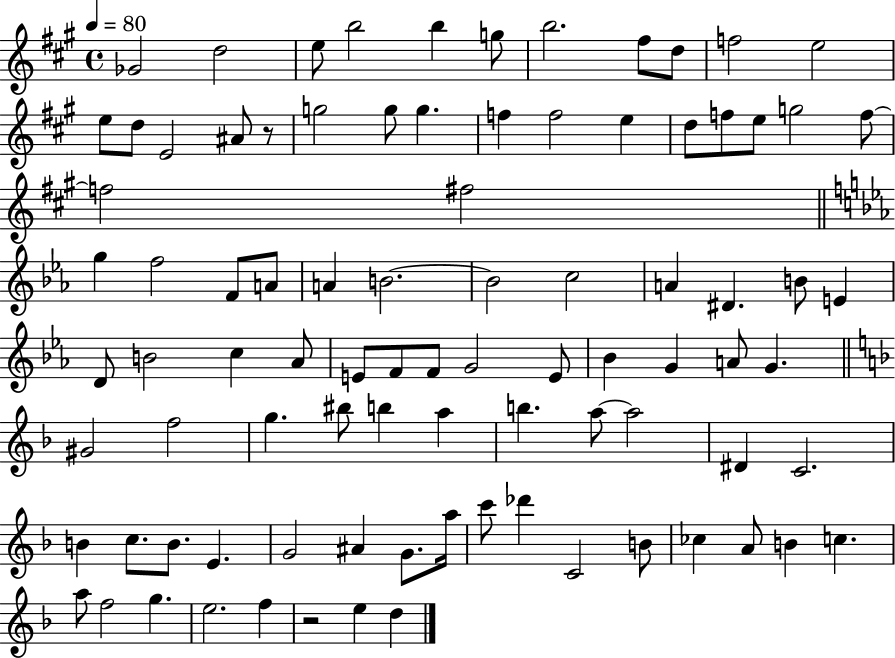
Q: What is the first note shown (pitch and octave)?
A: Gb4